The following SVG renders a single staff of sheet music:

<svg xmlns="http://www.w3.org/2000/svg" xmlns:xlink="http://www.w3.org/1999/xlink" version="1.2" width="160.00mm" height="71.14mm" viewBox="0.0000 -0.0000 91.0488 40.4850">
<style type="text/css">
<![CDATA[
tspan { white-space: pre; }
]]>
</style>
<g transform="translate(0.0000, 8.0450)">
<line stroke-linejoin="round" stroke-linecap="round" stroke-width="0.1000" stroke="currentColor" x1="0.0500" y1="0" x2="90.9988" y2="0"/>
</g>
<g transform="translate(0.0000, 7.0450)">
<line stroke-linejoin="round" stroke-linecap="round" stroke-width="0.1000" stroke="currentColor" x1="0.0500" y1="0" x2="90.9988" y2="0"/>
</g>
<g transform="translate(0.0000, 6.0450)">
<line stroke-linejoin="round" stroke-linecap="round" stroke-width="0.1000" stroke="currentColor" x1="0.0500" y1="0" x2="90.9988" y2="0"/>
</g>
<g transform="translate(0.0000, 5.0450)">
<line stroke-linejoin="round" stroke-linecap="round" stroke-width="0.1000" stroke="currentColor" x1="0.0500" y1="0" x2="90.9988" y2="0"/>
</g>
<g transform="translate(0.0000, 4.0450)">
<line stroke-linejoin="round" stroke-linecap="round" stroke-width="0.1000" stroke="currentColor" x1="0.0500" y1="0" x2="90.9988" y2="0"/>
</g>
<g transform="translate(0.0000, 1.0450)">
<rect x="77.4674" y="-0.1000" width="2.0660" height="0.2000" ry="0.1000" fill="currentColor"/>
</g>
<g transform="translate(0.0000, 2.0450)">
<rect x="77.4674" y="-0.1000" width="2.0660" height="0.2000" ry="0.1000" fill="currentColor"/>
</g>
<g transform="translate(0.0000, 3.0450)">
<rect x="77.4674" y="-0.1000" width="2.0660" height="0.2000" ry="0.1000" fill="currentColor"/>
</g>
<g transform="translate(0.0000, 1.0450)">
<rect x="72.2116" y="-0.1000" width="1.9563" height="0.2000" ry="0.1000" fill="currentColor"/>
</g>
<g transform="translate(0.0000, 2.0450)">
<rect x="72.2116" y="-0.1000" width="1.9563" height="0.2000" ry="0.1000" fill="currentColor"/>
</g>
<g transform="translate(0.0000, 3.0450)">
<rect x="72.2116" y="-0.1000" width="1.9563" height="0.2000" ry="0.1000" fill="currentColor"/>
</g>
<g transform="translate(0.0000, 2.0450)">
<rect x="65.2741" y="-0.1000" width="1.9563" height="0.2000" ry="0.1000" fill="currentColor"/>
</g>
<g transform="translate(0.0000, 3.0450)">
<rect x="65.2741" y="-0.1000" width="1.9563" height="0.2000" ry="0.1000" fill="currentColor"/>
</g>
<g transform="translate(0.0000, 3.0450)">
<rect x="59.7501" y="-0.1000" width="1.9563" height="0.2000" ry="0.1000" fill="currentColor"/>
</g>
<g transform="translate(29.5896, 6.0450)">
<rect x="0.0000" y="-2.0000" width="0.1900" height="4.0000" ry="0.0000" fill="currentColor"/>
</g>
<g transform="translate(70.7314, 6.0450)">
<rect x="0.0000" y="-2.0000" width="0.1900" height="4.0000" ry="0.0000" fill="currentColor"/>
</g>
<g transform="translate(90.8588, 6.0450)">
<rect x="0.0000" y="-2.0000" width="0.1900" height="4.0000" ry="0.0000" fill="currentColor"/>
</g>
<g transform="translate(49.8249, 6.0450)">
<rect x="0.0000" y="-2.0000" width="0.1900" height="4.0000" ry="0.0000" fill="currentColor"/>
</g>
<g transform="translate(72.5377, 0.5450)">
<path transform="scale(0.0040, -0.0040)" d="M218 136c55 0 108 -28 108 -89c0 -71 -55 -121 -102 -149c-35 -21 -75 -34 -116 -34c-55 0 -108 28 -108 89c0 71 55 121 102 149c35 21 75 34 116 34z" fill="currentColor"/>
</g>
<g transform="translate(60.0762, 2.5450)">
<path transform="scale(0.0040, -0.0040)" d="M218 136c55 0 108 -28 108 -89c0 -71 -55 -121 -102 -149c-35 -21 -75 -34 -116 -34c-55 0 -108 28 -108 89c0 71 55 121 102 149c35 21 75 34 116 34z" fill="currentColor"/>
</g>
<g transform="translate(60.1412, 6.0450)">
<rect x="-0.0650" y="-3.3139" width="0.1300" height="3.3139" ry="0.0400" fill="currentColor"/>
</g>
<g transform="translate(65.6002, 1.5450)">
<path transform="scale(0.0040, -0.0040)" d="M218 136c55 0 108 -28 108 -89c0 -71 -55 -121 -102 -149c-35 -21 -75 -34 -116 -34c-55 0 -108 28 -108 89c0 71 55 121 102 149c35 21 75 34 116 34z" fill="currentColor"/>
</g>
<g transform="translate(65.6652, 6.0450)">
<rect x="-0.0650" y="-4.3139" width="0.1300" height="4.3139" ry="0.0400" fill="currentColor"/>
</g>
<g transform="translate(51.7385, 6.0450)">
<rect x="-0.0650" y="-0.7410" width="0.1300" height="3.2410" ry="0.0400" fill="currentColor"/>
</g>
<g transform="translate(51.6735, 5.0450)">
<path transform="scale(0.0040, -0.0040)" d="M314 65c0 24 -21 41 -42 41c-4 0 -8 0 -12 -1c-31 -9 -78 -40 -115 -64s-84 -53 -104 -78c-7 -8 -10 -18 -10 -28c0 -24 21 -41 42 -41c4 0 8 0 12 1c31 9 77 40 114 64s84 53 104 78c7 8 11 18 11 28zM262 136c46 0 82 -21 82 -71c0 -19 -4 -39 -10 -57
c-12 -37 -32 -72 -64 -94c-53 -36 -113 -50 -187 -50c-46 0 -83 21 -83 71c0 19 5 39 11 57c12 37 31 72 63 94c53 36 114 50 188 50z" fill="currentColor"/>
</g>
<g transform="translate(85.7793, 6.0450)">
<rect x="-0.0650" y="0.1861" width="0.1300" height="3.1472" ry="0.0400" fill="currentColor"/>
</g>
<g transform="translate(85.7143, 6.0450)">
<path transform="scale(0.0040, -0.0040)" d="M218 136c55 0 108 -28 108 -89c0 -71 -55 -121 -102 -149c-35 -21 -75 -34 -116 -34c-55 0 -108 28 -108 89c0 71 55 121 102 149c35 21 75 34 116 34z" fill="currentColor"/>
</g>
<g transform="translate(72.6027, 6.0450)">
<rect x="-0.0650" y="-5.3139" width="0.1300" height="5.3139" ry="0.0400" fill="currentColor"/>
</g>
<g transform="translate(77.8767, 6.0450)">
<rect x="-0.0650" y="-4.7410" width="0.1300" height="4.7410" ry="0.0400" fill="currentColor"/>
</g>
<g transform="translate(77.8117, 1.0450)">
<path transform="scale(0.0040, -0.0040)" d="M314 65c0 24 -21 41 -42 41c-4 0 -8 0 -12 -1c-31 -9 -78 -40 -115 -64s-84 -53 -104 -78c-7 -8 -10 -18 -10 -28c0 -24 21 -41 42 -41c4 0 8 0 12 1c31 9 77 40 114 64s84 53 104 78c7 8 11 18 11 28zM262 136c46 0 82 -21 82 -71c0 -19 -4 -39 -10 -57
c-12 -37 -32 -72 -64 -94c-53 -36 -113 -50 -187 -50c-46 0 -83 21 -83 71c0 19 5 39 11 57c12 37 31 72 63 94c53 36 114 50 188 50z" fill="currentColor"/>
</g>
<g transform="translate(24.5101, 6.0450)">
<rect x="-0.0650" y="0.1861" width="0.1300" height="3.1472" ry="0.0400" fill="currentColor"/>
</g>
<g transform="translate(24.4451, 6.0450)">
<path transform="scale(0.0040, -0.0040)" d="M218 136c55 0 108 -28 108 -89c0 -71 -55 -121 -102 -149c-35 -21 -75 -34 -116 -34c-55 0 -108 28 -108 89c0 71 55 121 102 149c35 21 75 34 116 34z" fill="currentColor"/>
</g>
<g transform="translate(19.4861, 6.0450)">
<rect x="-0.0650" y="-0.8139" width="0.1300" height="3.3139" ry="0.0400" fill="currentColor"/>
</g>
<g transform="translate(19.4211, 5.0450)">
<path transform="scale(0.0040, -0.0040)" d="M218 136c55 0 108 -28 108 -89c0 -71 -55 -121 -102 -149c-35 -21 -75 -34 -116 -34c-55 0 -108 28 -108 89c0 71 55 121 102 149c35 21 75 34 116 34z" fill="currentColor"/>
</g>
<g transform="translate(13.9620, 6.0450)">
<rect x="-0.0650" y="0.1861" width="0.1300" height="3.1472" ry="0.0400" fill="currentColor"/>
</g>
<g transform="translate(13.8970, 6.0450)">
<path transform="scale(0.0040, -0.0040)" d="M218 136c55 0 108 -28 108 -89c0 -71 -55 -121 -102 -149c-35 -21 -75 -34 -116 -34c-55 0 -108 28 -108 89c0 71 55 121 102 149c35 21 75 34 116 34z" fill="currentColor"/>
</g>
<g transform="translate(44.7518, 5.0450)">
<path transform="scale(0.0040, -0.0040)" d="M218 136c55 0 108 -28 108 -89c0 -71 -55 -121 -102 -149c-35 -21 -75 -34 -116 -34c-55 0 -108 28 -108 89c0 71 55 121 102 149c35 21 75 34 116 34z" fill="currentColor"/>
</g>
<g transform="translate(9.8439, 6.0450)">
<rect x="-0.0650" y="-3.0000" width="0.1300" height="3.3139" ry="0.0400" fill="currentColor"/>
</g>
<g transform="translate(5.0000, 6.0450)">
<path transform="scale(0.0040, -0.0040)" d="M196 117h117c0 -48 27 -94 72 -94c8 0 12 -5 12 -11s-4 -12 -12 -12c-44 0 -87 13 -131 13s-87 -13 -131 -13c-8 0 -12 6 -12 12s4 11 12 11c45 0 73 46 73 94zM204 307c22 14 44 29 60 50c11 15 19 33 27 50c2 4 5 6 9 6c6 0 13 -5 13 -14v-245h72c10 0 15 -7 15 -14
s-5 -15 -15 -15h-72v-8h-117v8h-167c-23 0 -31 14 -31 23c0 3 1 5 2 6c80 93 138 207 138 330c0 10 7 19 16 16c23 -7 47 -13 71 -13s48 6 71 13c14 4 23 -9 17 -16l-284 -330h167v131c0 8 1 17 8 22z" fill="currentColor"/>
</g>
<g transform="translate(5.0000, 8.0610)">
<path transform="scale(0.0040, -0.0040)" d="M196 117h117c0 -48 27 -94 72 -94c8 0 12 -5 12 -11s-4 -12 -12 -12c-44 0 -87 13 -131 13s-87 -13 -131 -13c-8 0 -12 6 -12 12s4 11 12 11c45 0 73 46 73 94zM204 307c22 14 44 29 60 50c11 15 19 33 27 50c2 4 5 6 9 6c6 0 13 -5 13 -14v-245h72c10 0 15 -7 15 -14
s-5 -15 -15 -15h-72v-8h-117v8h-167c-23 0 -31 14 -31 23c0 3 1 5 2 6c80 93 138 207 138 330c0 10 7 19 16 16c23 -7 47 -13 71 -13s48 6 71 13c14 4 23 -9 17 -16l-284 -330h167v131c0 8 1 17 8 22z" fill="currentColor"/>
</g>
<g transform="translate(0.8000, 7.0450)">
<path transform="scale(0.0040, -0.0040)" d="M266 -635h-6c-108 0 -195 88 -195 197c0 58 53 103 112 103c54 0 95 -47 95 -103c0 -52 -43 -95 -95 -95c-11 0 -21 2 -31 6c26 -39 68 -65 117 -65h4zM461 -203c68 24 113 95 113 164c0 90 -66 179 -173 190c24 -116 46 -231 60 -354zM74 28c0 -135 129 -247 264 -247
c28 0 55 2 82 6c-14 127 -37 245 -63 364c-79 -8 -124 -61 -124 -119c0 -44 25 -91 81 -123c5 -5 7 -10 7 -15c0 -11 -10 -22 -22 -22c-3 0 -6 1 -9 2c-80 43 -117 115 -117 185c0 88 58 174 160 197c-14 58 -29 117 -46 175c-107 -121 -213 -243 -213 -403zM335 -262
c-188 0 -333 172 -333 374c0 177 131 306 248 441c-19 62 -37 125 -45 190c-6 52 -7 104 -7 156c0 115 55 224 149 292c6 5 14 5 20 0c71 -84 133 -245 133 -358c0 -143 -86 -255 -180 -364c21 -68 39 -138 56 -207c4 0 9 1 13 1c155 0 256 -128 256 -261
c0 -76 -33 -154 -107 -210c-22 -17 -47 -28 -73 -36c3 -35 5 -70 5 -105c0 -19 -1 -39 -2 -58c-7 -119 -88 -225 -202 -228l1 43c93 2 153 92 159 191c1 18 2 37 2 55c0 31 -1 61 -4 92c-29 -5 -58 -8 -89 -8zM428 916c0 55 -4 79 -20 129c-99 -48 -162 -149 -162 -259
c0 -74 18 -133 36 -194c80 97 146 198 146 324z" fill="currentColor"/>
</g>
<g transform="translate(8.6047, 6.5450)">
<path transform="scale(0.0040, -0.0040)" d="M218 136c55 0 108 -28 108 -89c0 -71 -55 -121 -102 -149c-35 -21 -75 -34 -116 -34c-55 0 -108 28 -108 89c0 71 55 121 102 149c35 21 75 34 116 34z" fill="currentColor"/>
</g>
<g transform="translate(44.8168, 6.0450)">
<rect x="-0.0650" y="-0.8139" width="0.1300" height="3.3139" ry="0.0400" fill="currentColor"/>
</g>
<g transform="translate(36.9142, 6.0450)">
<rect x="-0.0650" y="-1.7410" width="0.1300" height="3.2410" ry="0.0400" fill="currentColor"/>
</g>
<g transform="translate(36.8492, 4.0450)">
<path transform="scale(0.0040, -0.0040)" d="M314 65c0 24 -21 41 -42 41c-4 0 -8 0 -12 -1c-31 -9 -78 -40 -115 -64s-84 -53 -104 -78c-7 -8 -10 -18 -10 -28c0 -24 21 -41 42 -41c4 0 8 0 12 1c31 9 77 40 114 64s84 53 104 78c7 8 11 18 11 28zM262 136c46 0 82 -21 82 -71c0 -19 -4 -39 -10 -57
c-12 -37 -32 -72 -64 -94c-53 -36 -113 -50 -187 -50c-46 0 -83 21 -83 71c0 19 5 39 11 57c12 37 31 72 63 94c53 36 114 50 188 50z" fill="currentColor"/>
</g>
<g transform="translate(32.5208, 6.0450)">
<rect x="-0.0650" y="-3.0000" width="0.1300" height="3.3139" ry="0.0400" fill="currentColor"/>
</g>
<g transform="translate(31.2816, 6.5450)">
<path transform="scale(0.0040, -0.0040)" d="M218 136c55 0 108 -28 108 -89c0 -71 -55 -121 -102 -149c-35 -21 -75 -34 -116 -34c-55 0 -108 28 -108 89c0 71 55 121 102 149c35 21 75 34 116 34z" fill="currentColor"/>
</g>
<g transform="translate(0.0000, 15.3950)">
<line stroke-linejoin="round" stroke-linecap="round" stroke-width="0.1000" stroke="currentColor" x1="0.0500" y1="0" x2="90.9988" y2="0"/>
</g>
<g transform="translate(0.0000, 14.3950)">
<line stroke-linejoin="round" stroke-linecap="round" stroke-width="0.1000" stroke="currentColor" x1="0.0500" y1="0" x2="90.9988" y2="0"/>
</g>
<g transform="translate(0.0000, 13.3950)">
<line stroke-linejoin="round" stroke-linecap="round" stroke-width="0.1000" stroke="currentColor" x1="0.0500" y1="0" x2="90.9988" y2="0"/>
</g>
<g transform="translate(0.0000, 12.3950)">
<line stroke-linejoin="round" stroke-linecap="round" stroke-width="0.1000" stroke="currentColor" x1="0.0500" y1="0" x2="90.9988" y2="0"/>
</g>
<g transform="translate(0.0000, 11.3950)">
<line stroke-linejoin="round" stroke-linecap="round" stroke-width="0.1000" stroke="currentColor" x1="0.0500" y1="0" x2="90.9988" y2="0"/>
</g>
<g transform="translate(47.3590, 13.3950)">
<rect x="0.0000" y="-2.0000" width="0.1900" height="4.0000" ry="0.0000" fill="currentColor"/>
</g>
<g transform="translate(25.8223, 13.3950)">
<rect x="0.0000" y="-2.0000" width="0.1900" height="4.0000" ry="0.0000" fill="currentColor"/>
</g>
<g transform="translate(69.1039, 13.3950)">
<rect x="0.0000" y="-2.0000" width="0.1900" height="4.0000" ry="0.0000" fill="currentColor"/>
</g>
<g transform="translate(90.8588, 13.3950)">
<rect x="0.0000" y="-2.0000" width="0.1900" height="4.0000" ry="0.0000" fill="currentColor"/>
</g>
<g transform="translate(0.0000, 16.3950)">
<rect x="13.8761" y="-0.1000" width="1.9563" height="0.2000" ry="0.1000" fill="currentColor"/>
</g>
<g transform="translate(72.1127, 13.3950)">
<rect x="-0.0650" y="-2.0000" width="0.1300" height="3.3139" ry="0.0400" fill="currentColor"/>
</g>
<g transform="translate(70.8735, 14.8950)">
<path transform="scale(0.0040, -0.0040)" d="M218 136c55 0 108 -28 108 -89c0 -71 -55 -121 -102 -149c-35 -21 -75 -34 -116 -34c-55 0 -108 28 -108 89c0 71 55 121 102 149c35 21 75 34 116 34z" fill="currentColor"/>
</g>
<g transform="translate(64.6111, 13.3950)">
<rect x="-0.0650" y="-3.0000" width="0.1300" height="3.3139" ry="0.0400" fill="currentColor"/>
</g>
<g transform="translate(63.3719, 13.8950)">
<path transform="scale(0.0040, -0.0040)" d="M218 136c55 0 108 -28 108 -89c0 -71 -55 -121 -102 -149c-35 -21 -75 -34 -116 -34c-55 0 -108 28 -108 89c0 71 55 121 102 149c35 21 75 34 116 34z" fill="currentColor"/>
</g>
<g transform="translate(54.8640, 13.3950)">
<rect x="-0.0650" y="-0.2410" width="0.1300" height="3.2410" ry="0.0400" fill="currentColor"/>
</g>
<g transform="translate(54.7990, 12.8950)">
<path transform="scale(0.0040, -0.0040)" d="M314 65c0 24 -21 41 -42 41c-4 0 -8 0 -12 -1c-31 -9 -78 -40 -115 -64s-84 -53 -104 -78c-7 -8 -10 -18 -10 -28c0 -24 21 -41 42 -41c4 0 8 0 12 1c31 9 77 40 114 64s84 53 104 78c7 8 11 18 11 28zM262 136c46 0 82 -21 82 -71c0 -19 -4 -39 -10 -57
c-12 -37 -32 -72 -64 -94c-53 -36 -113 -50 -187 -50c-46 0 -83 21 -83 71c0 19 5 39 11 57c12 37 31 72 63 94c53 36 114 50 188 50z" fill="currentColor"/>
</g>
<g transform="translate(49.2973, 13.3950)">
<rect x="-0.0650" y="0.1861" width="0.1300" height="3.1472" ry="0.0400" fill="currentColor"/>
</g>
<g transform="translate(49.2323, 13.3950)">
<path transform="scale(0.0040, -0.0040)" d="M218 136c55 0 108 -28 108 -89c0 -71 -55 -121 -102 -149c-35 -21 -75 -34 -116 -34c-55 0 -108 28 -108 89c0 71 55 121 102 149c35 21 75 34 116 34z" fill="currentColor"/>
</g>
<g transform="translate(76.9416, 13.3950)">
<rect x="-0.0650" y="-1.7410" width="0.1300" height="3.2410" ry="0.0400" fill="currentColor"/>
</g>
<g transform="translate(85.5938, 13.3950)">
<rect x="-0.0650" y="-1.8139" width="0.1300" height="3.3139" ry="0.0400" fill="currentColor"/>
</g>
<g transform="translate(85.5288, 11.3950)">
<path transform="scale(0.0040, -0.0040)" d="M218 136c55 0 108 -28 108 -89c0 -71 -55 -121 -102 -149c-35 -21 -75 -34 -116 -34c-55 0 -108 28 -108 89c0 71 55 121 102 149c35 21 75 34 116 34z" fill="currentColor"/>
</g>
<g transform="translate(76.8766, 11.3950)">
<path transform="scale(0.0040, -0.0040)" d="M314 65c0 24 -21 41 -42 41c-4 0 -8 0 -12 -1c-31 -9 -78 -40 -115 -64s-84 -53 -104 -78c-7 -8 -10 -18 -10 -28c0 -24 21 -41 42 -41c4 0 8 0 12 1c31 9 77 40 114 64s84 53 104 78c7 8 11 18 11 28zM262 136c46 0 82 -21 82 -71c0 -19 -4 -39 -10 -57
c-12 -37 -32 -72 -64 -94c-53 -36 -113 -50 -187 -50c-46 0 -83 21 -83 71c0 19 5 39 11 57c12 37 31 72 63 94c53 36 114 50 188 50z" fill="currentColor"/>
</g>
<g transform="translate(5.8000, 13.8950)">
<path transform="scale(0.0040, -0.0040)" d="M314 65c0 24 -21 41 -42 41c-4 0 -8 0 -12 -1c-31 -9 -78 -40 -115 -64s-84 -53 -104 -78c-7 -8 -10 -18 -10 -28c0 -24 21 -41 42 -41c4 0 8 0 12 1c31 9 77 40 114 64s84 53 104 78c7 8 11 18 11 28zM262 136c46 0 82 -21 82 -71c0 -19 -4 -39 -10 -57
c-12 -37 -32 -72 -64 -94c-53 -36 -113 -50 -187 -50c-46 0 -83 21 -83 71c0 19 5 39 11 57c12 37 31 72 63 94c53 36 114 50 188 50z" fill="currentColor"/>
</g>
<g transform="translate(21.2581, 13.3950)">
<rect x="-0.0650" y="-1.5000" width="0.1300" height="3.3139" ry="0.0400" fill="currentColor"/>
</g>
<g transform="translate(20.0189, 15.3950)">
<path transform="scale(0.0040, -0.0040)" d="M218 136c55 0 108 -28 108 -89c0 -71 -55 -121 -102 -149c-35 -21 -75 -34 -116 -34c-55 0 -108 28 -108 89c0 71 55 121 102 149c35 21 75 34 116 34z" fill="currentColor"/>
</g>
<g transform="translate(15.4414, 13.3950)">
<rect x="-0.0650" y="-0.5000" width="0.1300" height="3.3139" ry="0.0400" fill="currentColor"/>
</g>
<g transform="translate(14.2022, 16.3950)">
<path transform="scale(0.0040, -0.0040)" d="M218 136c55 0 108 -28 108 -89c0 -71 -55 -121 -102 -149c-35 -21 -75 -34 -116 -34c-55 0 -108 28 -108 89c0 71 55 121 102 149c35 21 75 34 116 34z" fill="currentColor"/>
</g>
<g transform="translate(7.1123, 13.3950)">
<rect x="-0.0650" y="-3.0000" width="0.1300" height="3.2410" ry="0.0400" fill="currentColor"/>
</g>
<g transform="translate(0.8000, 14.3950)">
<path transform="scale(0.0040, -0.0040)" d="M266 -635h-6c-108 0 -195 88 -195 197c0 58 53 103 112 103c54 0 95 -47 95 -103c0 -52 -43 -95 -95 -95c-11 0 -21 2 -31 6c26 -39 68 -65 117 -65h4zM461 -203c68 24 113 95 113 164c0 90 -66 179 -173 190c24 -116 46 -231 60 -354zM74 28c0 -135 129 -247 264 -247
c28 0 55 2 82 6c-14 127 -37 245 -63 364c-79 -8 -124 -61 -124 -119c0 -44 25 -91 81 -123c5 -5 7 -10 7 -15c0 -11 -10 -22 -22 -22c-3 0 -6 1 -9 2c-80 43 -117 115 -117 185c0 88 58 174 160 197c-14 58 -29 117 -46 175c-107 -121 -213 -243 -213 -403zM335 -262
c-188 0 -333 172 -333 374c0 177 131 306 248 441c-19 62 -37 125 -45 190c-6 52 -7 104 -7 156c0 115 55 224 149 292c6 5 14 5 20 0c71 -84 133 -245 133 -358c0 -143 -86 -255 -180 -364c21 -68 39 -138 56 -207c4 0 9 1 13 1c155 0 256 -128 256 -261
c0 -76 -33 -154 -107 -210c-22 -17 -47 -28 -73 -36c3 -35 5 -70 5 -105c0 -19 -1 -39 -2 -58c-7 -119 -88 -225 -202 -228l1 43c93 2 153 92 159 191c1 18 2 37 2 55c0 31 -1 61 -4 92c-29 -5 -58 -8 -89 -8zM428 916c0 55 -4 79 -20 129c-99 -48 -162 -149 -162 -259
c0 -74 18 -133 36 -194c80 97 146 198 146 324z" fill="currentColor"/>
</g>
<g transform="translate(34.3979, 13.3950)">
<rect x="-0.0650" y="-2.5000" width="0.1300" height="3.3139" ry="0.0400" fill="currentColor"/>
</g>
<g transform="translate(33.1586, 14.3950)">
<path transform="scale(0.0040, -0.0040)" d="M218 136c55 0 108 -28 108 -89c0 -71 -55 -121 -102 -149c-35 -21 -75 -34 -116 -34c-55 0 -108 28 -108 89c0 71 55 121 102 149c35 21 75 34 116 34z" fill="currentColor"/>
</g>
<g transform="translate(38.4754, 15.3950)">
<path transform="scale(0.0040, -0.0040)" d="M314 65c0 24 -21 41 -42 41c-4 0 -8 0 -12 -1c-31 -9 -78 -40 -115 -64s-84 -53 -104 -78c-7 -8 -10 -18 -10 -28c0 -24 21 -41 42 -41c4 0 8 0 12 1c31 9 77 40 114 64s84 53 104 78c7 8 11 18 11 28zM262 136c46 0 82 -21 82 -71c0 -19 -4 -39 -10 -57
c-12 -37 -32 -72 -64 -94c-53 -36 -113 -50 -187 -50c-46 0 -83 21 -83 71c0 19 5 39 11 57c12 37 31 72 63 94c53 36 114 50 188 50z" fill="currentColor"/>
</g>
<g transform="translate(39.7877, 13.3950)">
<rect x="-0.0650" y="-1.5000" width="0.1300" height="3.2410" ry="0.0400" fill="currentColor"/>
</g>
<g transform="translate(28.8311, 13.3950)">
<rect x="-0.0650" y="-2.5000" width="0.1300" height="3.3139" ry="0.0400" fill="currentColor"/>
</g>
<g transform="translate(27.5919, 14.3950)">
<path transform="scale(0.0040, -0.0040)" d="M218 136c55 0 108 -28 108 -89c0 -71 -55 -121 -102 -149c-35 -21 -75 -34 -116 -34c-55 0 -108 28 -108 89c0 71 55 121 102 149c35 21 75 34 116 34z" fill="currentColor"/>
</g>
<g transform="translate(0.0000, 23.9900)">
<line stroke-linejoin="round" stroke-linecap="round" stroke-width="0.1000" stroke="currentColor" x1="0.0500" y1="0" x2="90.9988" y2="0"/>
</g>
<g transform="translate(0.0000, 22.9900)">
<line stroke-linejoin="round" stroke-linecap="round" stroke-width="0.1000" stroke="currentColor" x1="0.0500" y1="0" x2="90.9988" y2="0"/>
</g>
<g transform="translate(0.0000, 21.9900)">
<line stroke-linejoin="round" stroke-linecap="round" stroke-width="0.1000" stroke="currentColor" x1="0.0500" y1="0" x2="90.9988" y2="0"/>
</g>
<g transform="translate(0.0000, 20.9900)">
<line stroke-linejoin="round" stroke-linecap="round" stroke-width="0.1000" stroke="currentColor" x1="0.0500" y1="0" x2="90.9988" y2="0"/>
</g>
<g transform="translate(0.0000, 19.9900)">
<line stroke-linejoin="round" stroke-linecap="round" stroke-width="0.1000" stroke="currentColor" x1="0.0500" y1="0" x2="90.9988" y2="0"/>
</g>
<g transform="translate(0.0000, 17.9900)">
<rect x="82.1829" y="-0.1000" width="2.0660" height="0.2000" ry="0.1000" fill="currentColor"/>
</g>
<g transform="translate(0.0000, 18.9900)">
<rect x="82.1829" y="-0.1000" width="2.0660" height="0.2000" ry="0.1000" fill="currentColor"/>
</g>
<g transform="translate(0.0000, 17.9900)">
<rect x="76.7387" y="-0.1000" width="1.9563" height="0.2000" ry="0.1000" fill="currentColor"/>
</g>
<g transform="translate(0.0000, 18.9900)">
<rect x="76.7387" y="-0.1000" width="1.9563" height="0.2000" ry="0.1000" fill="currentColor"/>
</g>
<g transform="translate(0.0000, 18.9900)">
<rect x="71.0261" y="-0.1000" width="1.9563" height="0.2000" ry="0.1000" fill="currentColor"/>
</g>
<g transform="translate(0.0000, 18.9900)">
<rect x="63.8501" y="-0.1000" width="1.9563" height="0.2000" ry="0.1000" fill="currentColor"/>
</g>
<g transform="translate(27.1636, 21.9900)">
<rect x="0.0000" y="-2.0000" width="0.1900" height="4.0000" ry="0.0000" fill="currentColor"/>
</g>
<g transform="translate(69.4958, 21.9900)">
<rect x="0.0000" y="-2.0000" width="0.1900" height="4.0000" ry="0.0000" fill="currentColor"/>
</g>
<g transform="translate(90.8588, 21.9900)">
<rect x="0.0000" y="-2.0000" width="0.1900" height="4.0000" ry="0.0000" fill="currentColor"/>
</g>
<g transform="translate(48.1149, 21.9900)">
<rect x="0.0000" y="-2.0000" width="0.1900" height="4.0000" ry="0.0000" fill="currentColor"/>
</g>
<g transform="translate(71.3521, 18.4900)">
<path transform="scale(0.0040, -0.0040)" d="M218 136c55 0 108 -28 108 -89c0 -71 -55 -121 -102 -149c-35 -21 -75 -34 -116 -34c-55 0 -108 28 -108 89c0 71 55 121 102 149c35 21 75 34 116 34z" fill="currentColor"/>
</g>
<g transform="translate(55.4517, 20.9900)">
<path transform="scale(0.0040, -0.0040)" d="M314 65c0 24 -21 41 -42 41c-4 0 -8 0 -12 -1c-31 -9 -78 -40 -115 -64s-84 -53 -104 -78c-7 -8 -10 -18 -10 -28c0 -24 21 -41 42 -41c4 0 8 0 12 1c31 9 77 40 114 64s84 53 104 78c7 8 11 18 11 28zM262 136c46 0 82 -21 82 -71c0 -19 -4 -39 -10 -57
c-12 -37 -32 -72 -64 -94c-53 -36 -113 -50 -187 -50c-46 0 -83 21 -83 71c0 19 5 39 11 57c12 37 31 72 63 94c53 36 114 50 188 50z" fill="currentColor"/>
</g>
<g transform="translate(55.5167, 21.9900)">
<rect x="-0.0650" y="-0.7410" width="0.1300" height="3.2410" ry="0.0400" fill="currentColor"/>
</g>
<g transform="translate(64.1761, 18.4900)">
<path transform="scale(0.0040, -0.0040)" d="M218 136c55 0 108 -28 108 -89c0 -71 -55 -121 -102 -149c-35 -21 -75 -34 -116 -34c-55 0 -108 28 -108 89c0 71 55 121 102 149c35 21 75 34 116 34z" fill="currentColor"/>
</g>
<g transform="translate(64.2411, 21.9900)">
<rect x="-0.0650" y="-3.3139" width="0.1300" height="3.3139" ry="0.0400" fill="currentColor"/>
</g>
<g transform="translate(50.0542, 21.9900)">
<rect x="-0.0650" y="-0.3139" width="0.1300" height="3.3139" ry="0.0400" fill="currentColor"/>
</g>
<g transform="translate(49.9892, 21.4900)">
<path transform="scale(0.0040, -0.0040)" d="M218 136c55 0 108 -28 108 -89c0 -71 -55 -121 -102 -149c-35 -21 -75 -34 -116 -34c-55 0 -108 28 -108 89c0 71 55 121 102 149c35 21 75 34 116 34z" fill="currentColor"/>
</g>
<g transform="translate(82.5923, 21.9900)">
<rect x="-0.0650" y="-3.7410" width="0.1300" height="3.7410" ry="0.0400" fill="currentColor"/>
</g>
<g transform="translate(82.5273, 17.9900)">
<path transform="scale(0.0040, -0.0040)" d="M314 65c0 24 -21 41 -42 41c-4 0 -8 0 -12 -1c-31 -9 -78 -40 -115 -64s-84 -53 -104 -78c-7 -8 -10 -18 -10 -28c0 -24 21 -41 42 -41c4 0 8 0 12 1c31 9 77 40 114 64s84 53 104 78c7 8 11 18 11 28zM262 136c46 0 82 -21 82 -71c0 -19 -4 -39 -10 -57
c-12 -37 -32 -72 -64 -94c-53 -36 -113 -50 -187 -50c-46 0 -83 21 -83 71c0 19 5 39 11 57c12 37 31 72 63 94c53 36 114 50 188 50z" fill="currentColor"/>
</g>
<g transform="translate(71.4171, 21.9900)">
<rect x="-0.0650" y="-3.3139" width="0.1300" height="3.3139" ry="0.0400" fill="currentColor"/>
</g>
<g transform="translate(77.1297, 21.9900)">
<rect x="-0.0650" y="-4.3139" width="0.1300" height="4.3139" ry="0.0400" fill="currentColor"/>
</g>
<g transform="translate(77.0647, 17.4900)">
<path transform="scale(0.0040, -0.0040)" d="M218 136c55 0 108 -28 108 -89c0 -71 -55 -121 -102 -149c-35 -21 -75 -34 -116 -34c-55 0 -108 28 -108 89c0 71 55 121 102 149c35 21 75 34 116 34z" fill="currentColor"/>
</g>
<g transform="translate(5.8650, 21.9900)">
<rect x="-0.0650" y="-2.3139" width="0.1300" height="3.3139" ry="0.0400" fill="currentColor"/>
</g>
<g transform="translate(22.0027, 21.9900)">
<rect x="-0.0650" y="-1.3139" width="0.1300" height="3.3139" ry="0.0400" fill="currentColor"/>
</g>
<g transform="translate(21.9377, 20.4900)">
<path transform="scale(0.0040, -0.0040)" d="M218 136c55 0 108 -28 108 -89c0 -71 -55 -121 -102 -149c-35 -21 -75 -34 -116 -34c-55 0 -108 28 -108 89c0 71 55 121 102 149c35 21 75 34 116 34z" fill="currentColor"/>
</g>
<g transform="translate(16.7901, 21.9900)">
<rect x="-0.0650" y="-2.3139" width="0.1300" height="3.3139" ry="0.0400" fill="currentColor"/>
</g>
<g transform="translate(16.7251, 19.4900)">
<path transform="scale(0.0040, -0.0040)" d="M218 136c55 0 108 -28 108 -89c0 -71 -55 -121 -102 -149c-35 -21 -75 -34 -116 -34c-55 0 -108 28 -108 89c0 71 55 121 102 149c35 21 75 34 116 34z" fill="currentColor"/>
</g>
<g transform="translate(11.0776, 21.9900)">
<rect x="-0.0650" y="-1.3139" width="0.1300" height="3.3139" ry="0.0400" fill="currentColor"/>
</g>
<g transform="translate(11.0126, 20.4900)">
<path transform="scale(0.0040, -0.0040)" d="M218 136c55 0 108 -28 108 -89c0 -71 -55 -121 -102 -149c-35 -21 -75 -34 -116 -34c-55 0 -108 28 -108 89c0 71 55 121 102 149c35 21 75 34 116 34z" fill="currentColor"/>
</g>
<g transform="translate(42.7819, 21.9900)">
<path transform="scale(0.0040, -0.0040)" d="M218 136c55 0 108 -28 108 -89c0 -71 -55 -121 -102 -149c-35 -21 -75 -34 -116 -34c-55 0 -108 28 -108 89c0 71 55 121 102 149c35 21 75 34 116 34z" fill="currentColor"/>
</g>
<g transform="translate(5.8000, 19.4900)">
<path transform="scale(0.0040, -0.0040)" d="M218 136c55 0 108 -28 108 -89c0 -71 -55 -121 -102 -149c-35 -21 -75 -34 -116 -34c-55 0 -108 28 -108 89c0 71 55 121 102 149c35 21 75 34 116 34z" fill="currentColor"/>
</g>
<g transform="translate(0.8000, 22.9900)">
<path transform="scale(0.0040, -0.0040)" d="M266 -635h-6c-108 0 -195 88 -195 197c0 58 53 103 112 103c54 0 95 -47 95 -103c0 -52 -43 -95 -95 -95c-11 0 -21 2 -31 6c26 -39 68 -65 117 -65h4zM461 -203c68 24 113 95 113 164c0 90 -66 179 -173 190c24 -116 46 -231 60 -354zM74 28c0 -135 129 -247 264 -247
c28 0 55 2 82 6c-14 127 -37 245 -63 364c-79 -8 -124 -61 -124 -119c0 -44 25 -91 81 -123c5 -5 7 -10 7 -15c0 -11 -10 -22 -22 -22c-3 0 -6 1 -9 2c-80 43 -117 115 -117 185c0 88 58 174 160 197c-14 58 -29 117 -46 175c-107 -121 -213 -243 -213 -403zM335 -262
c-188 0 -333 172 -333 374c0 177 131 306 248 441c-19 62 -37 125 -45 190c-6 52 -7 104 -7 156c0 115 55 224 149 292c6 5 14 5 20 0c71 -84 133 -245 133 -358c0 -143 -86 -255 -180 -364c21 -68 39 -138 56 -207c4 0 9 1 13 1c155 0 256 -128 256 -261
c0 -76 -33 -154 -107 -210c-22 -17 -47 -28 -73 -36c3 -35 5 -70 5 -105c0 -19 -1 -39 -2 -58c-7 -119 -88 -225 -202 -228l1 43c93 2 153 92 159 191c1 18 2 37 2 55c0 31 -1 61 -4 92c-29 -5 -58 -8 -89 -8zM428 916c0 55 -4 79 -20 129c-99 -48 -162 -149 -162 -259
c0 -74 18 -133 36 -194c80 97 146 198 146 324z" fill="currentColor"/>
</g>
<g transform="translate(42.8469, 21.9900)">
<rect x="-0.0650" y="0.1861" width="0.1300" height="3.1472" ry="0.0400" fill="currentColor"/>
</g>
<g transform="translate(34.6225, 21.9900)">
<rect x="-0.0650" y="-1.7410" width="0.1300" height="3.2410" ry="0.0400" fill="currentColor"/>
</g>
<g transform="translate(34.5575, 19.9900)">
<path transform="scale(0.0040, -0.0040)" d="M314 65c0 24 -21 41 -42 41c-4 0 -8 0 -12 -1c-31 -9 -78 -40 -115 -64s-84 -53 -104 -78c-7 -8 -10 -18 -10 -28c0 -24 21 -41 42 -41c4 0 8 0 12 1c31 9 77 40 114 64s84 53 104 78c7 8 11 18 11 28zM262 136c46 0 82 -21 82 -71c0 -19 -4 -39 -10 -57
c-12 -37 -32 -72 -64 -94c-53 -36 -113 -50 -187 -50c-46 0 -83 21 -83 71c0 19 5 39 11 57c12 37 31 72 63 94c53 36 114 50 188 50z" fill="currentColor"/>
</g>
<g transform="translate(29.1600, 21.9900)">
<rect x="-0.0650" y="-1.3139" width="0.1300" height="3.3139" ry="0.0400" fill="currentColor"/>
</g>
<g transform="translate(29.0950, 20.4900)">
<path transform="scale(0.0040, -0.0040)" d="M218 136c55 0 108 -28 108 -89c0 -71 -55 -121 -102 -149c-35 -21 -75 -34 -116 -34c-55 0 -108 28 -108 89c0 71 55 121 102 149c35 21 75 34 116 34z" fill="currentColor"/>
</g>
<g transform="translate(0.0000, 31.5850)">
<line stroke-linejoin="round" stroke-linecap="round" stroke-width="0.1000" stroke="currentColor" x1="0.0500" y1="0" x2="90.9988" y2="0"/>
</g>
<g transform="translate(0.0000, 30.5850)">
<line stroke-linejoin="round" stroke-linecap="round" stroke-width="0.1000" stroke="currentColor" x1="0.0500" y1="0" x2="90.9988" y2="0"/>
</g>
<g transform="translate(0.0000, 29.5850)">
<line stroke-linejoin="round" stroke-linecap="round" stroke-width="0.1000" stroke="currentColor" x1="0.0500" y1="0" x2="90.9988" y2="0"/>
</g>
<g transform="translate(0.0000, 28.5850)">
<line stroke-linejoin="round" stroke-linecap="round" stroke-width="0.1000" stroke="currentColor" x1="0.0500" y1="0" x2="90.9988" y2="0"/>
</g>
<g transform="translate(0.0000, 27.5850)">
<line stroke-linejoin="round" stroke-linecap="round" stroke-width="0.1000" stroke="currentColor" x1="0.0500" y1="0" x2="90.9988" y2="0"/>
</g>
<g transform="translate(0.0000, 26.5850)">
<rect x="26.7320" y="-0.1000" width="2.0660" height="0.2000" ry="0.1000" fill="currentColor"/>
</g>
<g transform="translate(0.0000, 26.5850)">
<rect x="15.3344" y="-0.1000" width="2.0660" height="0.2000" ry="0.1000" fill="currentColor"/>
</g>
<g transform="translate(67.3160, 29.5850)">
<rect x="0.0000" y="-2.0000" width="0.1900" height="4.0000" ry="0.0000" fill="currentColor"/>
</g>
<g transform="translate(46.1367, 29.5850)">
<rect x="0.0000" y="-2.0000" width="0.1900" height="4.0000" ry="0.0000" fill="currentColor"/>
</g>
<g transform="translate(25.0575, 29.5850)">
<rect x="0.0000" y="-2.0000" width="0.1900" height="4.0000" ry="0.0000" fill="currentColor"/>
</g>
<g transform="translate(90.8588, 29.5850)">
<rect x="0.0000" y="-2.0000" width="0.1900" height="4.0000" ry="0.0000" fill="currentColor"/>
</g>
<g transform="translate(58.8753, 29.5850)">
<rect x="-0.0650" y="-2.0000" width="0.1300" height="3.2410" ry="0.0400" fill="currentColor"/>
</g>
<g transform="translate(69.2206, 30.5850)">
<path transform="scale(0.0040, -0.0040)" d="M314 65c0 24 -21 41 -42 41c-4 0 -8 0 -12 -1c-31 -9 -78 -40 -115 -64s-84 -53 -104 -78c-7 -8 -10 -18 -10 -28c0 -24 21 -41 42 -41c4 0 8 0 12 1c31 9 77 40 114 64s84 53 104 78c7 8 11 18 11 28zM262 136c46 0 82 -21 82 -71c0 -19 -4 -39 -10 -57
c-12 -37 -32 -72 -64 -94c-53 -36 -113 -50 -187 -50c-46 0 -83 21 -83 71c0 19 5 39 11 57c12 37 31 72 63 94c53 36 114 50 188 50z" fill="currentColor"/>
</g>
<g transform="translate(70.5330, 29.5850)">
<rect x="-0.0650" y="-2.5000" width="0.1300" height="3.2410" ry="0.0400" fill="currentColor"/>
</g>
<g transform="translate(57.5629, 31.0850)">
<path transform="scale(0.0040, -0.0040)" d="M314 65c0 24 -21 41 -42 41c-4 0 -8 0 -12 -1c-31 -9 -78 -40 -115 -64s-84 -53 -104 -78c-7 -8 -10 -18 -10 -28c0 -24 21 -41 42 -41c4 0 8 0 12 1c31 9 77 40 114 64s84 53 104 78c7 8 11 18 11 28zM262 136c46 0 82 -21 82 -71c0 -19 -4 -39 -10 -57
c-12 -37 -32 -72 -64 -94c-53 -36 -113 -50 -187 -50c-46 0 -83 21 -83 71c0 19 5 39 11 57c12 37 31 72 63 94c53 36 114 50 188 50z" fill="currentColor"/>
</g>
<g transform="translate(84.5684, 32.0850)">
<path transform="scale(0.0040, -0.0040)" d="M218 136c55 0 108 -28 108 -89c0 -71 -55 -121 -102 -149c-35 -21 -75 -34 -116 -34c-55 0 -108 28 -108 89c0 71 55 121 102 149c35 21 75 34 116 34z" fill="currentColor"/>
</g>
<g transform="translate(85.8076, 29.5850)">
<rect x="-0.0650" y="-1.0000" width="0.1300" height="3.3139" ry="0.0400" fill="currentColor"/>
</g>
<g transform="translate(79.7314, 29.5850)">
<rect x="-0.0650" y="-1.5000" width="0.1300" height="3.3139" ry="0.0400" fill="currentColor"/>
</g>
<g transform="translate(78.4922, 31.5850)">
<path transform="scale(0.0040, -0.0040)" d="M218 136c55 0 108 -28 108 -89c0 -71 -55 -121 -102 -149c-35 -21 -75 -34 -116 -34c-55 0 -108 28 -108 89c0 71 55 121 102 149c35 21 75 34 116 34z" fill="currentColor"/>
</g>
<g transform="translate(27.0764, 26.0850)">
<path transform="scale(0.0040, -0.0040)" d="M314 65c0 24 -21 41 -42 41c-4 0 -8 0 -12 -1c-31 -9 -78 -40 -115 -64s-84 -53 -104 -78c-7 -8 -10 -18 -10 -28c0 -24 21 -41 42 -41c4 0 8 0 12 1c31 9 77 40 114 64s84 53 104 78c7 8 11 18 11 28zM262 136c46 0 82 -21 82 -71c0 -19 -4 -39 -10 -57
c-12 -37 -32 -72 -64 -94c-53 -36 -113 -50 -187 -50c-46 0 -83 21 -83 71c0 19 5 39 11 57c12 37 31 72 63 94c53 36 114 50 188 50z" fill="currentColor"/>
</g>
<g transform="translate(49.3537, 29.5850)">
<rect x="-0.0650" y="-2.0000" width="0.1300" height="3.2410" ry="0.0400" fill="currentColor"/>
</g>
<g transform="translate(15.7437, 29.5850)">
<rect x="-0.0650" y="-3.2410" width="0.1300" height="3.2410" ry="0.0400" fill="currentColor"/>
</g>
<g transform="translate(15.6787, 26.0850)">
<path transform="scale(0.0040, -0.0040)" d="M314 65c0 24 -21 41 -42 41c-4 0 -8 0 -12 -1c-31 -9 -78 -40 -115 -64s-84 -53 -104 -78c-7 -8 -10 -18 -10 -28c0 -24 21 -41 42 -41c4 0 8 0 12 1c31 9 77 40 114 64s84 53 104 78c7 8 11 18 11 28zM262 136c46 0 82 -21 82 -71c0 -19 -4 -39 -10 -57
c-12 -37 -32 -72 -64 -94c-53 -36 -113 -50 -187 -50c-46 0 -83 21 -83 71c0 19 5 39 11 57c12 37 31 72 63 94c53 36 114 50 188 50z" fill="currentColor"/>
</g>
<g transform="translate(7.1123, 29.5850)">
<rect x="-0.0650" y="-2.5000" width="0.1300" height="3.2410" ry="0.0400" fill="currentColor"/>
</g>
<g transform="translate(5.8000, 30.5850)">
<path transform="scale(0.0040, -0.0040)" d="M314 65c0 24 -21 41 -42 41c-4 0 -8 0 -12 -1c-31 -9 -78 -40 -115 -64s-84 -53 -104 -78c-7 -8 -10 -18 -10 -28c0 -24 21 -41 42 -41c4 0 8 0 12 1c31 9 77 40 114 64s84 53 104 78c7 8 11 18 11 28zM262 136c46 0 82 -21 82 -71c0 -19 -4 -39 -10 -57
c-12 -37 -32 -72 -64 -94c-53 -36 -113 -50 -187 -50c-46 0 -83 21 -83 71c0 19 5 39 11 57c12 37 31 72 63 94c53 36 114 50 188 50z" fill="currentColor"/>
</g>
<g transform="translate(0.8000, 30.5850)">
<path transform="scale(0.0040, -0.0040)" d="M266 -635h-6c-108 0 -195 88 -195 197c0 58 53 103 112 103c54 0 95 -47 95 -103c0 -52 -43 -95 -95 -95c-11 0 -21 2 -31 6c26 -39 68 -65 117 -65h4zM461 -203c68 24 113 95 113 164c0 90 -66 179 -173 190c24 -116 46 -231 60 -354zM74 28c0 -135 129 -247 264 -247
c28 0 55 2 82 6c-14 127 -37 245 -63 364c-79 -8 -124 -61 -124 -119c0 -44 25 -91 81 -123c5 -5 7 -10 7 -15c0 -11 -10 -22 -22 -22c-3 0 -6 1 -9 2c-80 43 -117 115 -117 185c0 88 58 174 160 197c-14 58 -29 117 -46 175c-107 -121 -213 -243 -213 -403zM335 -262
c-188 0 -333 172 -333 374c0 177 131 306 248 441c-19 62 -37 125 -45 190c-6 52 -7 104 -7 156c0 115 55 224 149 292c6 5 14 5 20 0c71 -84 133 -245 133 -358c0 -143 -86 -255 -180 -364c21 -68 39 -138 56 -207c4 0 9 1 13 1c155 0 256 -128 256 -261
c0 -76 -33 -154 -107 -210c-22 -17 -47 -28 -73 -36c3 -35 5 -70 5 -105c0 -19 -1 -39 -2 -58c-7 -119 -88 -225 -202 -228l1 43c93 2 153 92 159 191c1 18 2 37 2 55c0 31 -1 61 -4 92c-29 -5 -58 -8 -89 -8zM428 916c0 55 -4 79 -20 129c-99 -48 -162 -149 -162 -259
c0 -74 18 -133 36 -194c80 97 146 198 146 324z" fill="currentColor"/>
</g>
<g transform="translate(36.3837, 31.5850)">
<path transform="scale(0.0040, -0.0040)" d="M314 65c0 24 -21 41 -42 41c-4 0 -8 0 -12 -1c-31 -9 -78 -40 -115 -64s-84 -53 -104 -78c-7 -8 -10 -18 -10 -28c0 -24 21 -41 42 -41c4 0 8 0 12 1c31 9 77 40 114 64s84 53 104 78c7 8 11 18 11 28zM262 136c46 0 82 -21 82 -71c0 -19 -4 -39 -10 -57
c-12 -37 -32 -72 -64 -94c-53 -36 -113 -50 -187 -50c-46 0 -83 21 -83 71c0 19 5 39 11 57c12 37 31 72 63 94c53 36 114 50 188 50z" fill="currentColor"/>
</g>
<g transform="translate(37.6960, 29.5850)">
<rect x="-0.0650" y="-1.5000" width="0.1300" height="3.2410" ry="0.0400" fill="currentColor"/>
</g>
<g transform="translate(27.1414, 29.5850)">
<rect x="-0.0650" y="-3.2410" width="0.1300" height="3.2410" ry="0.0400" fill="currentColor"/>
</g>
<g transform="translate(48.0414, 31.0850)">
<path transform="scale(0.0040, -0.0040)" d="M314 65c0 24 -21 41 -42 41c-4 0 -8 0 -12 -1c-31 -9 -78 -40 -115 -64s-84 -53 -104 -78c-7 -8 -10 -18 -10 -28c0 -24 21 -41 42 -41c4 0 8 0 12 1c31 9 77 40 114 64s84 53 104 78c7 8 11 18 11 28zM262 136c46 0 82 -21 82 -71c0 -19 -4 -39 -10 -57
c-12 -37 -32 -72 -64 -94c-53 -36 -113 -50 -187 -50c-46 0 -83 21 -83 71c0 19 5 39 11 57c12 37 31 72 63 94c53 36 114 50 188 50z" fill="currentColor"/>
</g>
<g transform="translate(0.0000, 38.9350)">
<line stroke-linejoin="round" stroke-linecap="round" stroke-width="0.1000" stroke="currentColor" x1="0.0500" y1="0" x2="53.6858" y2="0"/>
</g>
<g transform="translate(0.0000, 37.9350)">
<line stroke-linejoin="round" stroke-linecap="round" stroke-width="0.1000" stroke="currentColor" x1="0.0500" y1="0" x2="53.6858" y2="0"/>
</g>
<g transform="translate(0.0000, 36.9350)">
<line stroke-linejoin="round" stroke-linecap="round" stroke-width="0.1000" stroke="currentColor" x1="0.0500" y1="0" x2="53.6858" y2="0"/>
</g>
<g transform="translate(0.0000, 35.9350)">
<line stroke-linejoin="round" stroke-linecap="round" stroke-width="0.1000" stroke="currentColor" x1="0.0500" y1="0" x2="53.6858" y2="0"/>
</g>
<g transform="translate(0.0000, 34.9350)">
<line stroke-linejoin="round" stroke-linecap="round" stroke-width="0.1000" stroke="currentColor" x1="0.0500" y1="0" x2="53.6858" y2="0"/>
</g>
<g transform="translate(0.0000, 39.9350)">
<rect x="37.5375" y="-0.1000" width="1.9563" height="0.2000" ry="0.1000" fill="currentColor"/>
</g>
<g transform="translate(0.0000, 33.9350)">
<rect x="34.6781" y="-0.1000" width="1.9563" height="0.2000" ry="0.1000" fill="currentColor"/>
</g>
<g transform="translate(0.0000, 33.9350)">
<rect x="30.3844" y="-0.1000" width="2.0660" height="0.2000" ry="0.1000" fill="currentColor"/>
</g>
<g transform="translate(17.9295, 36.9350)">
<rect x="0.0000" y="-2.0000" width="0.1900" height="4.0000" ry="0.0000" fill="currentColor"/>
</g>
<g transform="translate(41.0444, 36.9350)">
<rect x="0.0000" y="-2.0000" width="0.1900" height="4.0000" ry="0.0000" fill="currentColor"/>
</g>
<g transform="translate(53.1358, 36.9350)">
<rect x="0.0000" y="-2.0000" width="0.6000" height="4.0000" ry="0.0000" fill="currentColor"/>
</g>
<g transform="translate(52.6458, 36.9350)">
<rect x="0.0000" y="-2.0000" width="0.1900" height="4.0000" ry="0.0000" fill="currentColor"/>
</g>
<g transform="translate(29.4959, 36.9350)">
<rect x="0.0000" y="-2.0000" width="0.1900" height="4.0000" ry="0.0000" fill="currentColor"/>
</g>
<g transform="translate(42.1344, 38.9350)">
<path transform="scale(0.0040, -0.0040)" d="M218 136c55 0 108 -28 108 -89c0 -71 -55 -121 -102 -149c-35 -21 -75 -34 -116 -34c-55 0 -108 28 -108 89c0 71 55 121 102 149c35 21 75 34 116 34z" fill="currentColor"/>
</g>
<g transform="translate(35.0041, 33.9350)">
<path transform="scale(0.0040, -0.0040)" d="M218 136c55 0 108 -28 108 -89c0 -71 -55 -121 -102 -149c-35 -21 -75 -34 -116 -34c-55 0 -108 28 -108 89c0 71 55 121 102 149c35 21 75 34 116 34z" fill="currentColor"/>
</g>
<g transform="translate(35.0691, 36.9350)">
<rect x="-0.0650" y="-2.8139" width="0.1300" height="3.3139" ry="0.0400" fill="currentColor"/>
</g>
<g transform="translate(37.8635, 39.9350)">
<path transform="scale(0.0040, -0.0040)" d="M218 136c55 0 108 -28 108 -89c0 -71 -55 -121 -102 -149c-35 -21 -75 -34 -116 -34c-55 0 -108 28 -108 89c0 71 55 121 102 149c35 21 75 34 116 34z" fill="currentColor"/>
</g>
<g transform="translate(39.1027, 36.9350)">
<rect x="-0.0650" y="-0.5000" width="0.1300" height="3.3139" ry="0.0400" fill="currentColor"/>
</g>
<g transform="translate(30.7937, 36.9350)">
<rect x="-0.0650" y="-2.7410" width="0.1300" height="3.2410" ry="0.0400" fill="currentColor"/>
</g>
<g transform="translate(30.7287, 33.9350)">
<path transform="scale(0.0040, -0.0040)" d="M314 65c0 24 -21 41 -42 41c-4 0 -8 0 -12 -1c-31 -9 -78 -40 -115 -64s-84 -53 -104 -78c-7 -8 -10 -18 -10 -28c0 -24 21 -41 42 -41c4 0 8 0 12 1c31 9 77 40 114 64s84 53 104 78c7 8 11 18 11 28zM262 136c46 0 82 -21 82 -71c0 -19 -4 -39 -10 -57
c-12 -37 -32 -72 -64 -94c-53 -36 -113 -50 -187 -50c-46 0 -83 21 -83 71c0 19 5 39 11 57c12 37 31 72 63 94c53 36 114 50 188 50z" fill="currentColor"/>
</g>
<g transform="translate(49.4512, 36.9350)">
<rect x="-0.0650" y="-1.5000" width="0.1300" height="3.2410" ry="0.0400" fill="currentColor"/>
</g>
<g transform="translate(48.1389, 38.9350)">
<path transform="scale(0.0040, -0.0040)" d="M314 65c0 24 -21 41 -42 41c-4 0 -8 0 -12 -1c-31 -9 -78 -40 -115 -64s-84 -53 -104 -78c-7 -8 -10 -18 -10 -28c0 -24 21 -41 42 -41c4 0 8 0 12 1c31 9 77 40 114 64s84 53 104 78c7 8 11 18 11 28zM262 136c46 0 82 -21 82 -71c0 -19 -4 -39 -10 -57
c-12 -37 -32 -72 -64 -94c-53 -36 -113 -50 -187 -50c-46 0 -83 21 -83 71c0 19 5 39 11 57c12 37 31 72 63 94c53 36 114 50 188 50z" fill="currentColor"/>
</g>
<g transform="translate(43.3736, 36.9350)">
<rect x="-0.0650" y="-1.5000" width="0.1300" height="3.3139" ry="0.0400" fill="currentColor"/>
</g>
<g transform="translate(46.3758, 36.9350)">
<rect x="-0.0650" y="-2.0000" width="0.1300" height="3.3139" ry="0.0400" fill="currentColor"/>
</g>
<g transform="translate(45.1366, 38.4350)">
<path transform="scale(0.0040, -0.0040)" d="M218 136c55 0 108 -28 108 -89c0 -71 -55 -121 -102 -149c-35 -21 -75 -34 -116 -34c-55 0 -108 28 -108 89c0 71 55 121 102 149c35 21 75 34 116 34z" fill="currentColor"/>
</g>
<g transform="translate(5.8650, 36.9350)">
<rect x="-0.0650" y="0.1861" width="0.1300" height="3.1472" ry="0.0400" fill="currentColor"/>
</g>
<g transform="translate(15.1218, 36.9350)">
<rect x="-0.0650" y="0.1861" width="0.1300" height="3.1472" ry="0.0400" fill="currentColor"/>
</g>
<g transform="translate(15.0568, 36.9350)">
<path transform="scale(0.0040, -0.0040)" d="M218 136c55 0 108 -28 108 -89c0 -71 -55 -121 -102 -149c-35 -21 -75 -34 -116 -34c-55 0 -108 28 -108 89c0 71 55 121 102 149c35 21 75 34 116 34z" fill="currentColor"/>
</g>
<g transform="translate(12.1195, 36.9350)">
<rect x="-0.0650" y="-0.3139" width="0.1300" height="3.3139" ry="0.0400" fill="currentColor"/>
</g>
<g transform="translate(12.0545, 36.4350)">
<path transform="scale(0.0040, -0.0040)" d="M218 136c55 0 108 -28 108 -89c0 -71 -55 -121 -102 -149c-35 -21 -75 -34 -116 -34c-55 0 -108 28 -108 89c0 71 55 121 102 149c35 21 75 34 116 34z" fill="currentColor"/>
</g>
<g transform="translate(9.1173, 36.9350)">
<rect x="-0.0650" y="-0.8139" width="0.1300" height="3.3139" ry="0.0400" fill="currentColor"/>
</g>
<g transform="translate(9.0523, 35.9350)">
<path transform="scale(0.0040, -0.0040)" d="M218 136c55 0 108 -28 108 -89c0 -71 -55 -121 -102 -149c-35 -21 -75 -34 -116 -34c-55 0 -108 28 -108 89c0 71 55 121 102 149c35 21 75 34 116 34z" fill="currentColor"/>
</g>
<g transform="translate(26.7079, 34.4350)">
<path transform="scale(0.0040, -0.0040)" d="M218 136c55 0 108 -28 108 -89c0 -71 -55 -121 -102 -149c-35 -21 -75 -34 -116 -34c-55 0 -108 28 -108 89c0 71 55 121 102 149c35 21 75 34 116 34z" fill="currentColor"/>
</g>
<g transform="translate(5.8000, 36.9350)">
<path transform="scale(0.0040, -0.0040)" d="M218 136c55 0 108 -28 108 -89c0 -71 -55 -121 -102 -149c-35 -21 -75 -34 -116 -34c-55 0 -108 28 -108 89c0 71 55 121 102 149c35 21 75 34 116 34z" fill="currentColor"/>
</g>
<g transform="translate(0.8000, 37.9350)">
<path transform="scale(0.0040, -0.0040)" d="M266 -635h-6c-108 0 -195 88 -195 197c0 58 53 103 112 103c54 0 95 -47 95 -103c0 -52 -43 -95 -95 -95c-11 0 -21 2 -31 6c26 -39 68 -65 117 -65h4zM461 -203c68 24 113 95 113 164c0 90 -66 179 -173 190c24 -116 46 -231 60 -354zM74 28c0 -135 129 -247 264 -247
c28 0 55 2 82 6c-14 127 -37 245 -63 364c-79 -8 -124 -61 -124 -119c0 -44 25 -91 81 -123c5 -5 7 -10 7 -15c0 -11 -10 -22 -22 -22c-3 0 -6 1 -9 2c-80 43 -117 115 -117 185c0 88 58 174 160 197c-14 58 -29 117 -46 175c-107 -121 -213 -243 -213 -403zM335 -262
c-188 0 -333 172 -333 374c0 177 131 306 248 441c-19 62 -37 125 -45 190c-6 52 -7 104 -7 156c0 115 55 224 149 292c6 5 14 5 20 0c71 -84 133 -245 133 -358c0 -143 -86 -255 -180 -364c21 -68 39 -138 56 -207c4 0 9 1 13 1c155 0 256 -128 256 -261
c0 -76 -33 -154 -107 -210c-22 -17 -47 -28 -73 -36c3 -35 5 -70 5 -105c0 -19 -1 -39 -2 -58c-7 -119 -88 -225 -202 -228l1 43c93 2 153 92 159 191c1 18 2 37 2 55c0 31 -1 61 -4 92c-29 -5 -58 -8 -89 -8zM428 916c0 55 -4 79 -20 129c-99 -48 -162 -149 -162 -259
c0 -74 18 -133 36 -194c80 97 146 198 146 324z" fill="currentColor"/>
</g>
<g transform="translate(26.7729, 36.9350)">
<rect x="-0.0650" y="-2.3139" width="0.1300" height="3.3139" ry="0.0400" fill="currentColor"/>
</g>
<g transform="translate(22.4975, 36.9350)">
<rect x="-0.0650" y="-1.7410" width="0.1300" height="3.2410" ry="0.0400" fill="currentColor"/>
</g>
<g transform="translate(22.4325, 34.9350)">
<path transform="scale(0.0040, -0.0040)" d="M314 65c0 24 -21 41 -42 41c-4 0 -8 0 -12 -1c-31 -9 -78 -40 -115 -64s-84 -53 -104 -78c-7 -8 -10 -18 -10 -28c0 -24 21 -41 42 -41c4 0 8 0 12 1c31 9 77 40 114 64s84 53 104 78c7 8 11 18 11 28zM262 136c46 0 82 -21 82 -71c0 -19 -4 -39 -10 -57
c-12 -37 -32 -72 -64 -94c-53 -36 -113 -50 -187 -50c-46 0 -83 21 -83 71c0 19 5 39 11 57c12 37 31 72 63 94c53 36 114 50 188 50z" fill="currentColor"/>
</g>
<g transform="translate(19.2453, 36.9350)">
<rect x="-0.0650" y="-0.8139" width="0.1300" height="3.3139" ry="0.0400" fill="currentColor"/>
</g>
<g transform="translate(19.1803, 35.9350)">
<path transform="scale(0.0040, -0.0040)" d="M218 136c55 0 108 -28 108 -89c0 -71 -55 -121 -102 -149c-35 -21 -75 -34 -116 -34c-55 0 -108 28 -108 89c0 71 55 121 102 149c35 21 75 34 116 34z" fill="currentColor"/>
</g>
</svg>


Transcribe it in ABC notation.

X:1
T:
M:4/4
L:1/8
K:C
A2 B2 d2 B2 | A2 f4 d2 | d4 b2 d'2 | f'2 e'4 B2 |
A4 C2 E2 | G2 G2 E4 | B2 c4 A2 | F2 f4 f2 |
g2 e2 g2 e2 | e2 f4 B2 | c2 d4 b2 | b2 d'2 c'4 |
G4 b4 | b4 E4 | F4 F4 | G4 E2 D2 |
B2 d2 c2 B2 | d2 f4 g2 | a4 a2 C2 | E2 F2 E4 |]